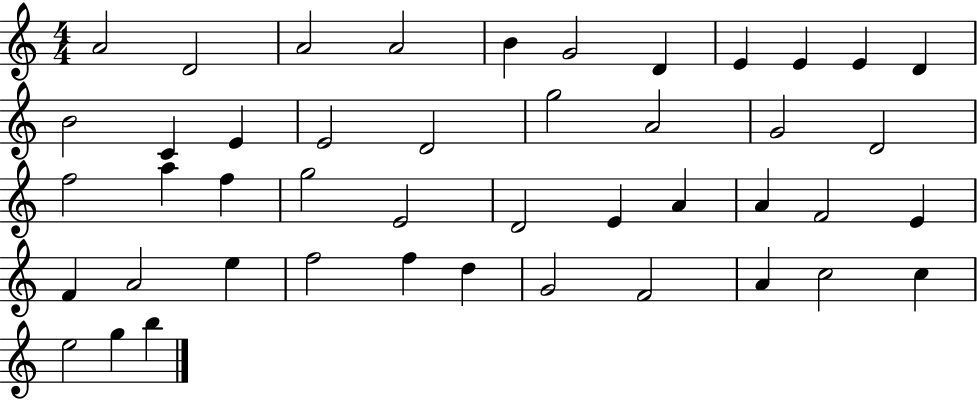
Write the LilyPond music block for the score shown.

{
  \clef treble
  \numericTimeSignature
  \time 4/4
  \key c \major
  a'2 d'2 | a'2 a'2 | b'4 g'2 d'4 | e'4 e'4 e'4 d'4 | \break b'2 c'4 e'4 | e'2 d'2 | g''2 a'2 | g'2 d'2 | \break f''2 a''4 f''4 | g''2 e'2 | d'2 e'4 a'4 | a'4 f'2 e'4 | \break f'4 a'2 e''4 | f''2 f''4 d''4 | g'2 f'2 | a'4 c''2 c''4 | \break e''2 g''4 b''4 | \bar "|."
}